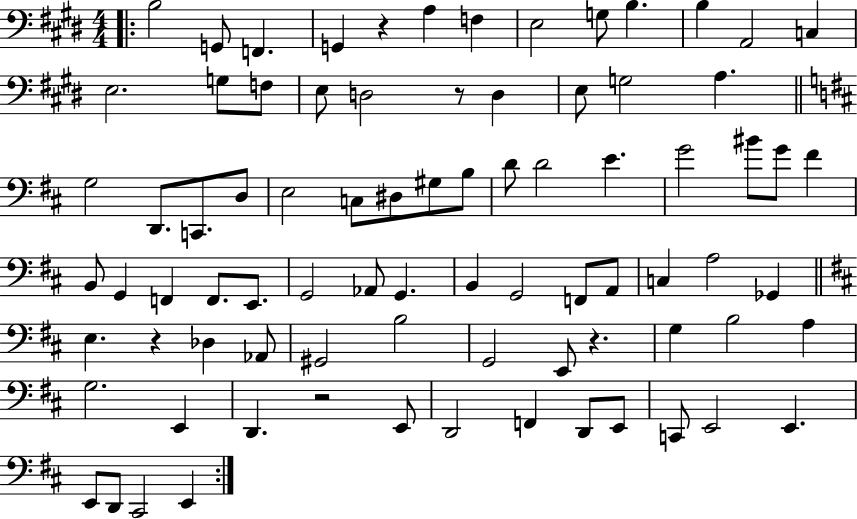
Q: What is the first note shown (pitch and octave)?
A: B3